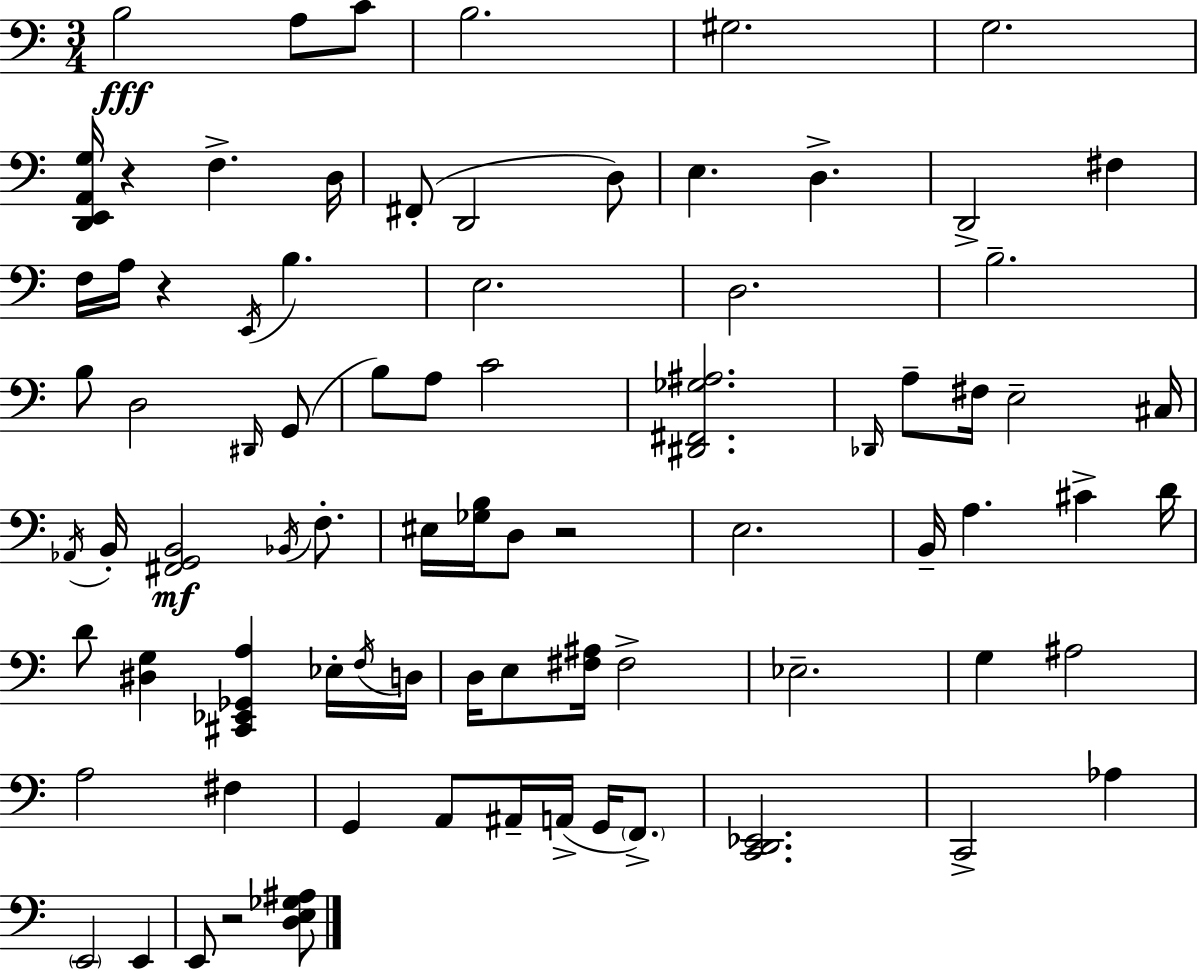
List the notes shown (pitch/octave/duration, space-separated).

B3/h A3/e C4/e B3/h. G#3/h. G3/h. [D2,E2,A2,G3]/s R/q F3/q. D3/s F#2/e D2/h D3/e E3/q. D3/q. D2/h F#3/q F3/s A3/s R/q {E2/s} B3/q. E3/h. D3/h. B3/h. B3/e D3/h {D#2/s} G2/e B3/e A3/e C4/h [D#2,F#2,Gb3,A#3]/h. {Db2/s} A3/e F#3/s E3/h C#3/s {Ab2/s} B2/s [F#2,G2,B2]/h {Bb2/s} F3/e. E#3/s [Gb3,B3]/s D3/e R/h E3/h. B2/s A3/q. C#4/q D4/s D4/e [D#3,G3]/q [C#2,Eb2,Gb2,A3]/q Eb3/s {F3/s} D3/s D3/s E3/e [F#3,A#3]/s F#3/h Eb3/h. G3/q A#3/h A3/h F#3/q G2/q A2/e A#2/s A2/s G2/s F2/e. [C2,D2,Eb2]/h. C2/h Ab3/q E2/h E2/q E2/e R/h [D3,E3,Gb3,A#3]/e